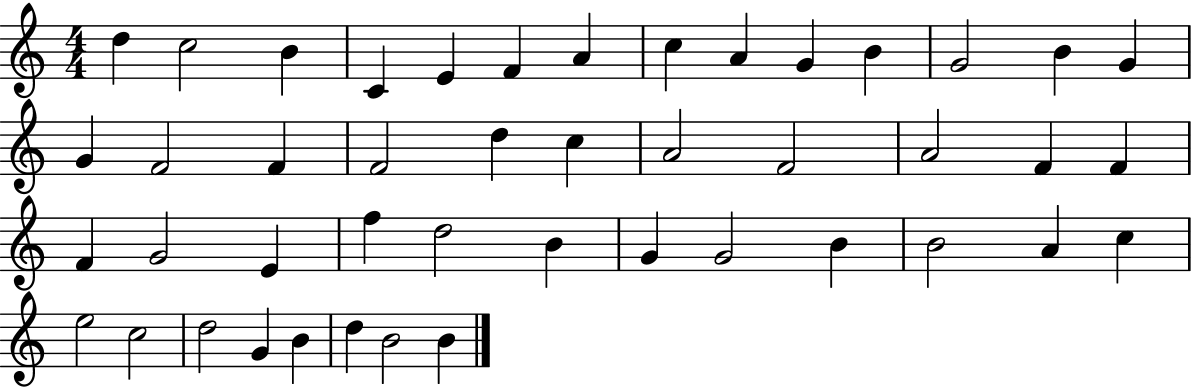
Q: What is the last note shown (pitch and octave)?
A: B4